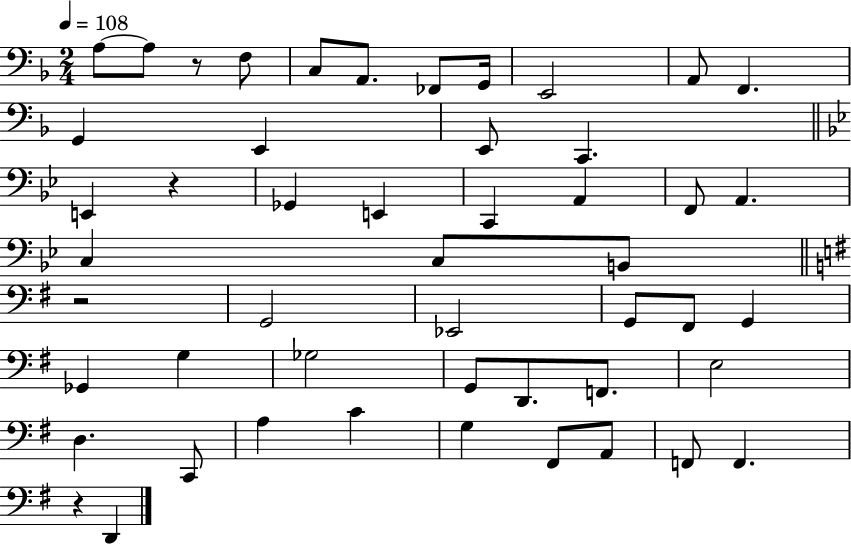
{
  \clef bass
  \numericTimeSignature
  \time 2/4
  \key f \major
  \tempo 4 = 108
  a8~ a8 r8 f8 | c8 a,8. fes,8 g,16 | e,2 | a,8 f,4. | \break g,4 e,4 | e,8 c,4. | \bar "||" \break \key bes \major e,4 r4 | ges,4 e,4 | c,4 a,4 | f,8 a,4. | \break c4 c8 b,8 | \bar "||" \break \key e \minor r2 | g,2 | ees,2 | g,8 fis,8 g,4 | \break ges,4 g4 | ges2 | g,8 d,8. f,8. | e2 | \break d4. c,8 | a4 c'4 | g4 fis,8 a,8 | f,8 f,4. | \break r4 d,4 | \bar "|."
}